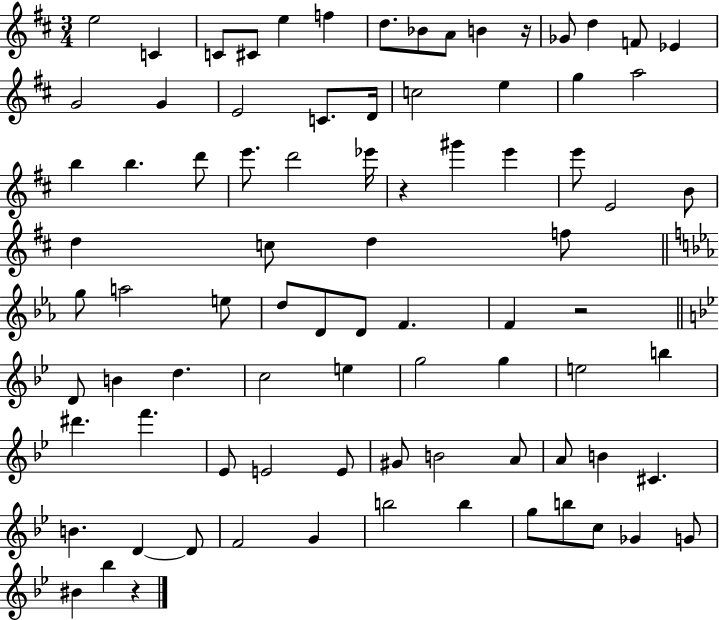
X:1
T:
M:3/4
L:1/8
K:D
e4 =C2 | =C ^C e2 =f2 | d3/2 _B A =B2 z/2 | _G d2 =F _E2 |
G4 G2 | E4 =C3/2 D/2 | =c4 e2 | g2 a4 |
b2 b3 d' | e'3/2 d'4 _e'/2 | z2 ^g'2 e'2 | e' E4 B |
d2 =c d2 =f ||
K:Cm
g =a4 =e | d D D F3 | F2 z4 ||
K:Bb
D =B2 d3 | c4 =e2 | g4 g2 | =e4 =b2 |
^d'3 f'3 | E =E4 =E | ^G =B4 A | A =B2 ^C3 |
=B3 D2- D | F4 G2 | =b4 =b2 | g =b c _G2 =G |
^B2 _b2 z2 |]